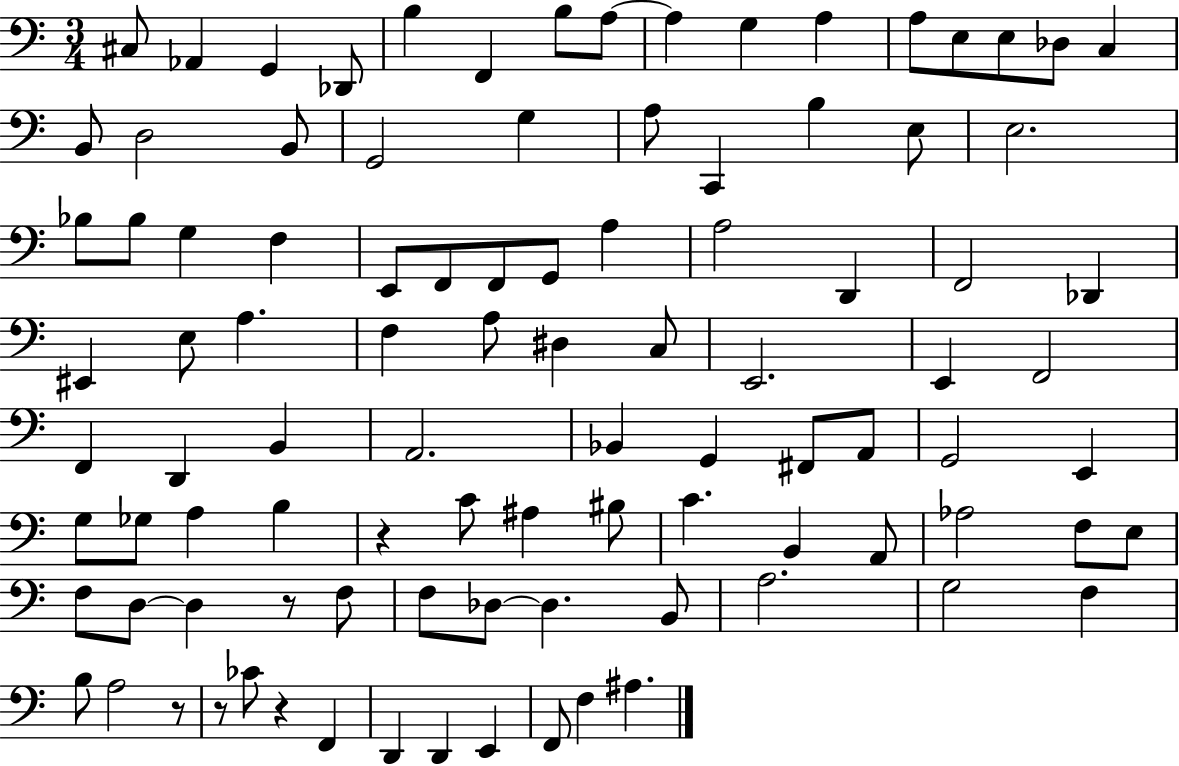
X:1
T:
M:3/4
L:1/8
K:C clef=bass
^C, _A,,2 G,,2 _D,, | B,2 F,,2 B, A,- | A,2 G,2 A,2 | A, E, E, _D, C,2 |
B,, D,4 B,, | G,,4 G,2 | A, C,,2 B,2 E, | E,6 |
_B, _B, G,2 F,2 | E,, F,, F,, G,, A,2 | A,4 D,,2 | F,,4 _D,,2 |
^E,,2 =E, A,3 | F,2 A, ^D,2 C, | E,,6 | E,,2 F,,4 |
F,,2 D,,2 B,,2 | A,,6 | _B,,2 G,,2 ^F,, A,, | G,,4 E,,2 |
G, _G, A,2 B,2 | z2 C ^A,2 ^B, | C3 B,,2 A,, | _A,4 F, E, |
F, D,- D,2 z F, | F, _D,- _D,3 B,, | A,6 | G,4 F,2 |
B, A,4 z | z _C z2 F,,2 | D,,2 D,,2 E,,2 | F,, F,2 ^A,3 |]